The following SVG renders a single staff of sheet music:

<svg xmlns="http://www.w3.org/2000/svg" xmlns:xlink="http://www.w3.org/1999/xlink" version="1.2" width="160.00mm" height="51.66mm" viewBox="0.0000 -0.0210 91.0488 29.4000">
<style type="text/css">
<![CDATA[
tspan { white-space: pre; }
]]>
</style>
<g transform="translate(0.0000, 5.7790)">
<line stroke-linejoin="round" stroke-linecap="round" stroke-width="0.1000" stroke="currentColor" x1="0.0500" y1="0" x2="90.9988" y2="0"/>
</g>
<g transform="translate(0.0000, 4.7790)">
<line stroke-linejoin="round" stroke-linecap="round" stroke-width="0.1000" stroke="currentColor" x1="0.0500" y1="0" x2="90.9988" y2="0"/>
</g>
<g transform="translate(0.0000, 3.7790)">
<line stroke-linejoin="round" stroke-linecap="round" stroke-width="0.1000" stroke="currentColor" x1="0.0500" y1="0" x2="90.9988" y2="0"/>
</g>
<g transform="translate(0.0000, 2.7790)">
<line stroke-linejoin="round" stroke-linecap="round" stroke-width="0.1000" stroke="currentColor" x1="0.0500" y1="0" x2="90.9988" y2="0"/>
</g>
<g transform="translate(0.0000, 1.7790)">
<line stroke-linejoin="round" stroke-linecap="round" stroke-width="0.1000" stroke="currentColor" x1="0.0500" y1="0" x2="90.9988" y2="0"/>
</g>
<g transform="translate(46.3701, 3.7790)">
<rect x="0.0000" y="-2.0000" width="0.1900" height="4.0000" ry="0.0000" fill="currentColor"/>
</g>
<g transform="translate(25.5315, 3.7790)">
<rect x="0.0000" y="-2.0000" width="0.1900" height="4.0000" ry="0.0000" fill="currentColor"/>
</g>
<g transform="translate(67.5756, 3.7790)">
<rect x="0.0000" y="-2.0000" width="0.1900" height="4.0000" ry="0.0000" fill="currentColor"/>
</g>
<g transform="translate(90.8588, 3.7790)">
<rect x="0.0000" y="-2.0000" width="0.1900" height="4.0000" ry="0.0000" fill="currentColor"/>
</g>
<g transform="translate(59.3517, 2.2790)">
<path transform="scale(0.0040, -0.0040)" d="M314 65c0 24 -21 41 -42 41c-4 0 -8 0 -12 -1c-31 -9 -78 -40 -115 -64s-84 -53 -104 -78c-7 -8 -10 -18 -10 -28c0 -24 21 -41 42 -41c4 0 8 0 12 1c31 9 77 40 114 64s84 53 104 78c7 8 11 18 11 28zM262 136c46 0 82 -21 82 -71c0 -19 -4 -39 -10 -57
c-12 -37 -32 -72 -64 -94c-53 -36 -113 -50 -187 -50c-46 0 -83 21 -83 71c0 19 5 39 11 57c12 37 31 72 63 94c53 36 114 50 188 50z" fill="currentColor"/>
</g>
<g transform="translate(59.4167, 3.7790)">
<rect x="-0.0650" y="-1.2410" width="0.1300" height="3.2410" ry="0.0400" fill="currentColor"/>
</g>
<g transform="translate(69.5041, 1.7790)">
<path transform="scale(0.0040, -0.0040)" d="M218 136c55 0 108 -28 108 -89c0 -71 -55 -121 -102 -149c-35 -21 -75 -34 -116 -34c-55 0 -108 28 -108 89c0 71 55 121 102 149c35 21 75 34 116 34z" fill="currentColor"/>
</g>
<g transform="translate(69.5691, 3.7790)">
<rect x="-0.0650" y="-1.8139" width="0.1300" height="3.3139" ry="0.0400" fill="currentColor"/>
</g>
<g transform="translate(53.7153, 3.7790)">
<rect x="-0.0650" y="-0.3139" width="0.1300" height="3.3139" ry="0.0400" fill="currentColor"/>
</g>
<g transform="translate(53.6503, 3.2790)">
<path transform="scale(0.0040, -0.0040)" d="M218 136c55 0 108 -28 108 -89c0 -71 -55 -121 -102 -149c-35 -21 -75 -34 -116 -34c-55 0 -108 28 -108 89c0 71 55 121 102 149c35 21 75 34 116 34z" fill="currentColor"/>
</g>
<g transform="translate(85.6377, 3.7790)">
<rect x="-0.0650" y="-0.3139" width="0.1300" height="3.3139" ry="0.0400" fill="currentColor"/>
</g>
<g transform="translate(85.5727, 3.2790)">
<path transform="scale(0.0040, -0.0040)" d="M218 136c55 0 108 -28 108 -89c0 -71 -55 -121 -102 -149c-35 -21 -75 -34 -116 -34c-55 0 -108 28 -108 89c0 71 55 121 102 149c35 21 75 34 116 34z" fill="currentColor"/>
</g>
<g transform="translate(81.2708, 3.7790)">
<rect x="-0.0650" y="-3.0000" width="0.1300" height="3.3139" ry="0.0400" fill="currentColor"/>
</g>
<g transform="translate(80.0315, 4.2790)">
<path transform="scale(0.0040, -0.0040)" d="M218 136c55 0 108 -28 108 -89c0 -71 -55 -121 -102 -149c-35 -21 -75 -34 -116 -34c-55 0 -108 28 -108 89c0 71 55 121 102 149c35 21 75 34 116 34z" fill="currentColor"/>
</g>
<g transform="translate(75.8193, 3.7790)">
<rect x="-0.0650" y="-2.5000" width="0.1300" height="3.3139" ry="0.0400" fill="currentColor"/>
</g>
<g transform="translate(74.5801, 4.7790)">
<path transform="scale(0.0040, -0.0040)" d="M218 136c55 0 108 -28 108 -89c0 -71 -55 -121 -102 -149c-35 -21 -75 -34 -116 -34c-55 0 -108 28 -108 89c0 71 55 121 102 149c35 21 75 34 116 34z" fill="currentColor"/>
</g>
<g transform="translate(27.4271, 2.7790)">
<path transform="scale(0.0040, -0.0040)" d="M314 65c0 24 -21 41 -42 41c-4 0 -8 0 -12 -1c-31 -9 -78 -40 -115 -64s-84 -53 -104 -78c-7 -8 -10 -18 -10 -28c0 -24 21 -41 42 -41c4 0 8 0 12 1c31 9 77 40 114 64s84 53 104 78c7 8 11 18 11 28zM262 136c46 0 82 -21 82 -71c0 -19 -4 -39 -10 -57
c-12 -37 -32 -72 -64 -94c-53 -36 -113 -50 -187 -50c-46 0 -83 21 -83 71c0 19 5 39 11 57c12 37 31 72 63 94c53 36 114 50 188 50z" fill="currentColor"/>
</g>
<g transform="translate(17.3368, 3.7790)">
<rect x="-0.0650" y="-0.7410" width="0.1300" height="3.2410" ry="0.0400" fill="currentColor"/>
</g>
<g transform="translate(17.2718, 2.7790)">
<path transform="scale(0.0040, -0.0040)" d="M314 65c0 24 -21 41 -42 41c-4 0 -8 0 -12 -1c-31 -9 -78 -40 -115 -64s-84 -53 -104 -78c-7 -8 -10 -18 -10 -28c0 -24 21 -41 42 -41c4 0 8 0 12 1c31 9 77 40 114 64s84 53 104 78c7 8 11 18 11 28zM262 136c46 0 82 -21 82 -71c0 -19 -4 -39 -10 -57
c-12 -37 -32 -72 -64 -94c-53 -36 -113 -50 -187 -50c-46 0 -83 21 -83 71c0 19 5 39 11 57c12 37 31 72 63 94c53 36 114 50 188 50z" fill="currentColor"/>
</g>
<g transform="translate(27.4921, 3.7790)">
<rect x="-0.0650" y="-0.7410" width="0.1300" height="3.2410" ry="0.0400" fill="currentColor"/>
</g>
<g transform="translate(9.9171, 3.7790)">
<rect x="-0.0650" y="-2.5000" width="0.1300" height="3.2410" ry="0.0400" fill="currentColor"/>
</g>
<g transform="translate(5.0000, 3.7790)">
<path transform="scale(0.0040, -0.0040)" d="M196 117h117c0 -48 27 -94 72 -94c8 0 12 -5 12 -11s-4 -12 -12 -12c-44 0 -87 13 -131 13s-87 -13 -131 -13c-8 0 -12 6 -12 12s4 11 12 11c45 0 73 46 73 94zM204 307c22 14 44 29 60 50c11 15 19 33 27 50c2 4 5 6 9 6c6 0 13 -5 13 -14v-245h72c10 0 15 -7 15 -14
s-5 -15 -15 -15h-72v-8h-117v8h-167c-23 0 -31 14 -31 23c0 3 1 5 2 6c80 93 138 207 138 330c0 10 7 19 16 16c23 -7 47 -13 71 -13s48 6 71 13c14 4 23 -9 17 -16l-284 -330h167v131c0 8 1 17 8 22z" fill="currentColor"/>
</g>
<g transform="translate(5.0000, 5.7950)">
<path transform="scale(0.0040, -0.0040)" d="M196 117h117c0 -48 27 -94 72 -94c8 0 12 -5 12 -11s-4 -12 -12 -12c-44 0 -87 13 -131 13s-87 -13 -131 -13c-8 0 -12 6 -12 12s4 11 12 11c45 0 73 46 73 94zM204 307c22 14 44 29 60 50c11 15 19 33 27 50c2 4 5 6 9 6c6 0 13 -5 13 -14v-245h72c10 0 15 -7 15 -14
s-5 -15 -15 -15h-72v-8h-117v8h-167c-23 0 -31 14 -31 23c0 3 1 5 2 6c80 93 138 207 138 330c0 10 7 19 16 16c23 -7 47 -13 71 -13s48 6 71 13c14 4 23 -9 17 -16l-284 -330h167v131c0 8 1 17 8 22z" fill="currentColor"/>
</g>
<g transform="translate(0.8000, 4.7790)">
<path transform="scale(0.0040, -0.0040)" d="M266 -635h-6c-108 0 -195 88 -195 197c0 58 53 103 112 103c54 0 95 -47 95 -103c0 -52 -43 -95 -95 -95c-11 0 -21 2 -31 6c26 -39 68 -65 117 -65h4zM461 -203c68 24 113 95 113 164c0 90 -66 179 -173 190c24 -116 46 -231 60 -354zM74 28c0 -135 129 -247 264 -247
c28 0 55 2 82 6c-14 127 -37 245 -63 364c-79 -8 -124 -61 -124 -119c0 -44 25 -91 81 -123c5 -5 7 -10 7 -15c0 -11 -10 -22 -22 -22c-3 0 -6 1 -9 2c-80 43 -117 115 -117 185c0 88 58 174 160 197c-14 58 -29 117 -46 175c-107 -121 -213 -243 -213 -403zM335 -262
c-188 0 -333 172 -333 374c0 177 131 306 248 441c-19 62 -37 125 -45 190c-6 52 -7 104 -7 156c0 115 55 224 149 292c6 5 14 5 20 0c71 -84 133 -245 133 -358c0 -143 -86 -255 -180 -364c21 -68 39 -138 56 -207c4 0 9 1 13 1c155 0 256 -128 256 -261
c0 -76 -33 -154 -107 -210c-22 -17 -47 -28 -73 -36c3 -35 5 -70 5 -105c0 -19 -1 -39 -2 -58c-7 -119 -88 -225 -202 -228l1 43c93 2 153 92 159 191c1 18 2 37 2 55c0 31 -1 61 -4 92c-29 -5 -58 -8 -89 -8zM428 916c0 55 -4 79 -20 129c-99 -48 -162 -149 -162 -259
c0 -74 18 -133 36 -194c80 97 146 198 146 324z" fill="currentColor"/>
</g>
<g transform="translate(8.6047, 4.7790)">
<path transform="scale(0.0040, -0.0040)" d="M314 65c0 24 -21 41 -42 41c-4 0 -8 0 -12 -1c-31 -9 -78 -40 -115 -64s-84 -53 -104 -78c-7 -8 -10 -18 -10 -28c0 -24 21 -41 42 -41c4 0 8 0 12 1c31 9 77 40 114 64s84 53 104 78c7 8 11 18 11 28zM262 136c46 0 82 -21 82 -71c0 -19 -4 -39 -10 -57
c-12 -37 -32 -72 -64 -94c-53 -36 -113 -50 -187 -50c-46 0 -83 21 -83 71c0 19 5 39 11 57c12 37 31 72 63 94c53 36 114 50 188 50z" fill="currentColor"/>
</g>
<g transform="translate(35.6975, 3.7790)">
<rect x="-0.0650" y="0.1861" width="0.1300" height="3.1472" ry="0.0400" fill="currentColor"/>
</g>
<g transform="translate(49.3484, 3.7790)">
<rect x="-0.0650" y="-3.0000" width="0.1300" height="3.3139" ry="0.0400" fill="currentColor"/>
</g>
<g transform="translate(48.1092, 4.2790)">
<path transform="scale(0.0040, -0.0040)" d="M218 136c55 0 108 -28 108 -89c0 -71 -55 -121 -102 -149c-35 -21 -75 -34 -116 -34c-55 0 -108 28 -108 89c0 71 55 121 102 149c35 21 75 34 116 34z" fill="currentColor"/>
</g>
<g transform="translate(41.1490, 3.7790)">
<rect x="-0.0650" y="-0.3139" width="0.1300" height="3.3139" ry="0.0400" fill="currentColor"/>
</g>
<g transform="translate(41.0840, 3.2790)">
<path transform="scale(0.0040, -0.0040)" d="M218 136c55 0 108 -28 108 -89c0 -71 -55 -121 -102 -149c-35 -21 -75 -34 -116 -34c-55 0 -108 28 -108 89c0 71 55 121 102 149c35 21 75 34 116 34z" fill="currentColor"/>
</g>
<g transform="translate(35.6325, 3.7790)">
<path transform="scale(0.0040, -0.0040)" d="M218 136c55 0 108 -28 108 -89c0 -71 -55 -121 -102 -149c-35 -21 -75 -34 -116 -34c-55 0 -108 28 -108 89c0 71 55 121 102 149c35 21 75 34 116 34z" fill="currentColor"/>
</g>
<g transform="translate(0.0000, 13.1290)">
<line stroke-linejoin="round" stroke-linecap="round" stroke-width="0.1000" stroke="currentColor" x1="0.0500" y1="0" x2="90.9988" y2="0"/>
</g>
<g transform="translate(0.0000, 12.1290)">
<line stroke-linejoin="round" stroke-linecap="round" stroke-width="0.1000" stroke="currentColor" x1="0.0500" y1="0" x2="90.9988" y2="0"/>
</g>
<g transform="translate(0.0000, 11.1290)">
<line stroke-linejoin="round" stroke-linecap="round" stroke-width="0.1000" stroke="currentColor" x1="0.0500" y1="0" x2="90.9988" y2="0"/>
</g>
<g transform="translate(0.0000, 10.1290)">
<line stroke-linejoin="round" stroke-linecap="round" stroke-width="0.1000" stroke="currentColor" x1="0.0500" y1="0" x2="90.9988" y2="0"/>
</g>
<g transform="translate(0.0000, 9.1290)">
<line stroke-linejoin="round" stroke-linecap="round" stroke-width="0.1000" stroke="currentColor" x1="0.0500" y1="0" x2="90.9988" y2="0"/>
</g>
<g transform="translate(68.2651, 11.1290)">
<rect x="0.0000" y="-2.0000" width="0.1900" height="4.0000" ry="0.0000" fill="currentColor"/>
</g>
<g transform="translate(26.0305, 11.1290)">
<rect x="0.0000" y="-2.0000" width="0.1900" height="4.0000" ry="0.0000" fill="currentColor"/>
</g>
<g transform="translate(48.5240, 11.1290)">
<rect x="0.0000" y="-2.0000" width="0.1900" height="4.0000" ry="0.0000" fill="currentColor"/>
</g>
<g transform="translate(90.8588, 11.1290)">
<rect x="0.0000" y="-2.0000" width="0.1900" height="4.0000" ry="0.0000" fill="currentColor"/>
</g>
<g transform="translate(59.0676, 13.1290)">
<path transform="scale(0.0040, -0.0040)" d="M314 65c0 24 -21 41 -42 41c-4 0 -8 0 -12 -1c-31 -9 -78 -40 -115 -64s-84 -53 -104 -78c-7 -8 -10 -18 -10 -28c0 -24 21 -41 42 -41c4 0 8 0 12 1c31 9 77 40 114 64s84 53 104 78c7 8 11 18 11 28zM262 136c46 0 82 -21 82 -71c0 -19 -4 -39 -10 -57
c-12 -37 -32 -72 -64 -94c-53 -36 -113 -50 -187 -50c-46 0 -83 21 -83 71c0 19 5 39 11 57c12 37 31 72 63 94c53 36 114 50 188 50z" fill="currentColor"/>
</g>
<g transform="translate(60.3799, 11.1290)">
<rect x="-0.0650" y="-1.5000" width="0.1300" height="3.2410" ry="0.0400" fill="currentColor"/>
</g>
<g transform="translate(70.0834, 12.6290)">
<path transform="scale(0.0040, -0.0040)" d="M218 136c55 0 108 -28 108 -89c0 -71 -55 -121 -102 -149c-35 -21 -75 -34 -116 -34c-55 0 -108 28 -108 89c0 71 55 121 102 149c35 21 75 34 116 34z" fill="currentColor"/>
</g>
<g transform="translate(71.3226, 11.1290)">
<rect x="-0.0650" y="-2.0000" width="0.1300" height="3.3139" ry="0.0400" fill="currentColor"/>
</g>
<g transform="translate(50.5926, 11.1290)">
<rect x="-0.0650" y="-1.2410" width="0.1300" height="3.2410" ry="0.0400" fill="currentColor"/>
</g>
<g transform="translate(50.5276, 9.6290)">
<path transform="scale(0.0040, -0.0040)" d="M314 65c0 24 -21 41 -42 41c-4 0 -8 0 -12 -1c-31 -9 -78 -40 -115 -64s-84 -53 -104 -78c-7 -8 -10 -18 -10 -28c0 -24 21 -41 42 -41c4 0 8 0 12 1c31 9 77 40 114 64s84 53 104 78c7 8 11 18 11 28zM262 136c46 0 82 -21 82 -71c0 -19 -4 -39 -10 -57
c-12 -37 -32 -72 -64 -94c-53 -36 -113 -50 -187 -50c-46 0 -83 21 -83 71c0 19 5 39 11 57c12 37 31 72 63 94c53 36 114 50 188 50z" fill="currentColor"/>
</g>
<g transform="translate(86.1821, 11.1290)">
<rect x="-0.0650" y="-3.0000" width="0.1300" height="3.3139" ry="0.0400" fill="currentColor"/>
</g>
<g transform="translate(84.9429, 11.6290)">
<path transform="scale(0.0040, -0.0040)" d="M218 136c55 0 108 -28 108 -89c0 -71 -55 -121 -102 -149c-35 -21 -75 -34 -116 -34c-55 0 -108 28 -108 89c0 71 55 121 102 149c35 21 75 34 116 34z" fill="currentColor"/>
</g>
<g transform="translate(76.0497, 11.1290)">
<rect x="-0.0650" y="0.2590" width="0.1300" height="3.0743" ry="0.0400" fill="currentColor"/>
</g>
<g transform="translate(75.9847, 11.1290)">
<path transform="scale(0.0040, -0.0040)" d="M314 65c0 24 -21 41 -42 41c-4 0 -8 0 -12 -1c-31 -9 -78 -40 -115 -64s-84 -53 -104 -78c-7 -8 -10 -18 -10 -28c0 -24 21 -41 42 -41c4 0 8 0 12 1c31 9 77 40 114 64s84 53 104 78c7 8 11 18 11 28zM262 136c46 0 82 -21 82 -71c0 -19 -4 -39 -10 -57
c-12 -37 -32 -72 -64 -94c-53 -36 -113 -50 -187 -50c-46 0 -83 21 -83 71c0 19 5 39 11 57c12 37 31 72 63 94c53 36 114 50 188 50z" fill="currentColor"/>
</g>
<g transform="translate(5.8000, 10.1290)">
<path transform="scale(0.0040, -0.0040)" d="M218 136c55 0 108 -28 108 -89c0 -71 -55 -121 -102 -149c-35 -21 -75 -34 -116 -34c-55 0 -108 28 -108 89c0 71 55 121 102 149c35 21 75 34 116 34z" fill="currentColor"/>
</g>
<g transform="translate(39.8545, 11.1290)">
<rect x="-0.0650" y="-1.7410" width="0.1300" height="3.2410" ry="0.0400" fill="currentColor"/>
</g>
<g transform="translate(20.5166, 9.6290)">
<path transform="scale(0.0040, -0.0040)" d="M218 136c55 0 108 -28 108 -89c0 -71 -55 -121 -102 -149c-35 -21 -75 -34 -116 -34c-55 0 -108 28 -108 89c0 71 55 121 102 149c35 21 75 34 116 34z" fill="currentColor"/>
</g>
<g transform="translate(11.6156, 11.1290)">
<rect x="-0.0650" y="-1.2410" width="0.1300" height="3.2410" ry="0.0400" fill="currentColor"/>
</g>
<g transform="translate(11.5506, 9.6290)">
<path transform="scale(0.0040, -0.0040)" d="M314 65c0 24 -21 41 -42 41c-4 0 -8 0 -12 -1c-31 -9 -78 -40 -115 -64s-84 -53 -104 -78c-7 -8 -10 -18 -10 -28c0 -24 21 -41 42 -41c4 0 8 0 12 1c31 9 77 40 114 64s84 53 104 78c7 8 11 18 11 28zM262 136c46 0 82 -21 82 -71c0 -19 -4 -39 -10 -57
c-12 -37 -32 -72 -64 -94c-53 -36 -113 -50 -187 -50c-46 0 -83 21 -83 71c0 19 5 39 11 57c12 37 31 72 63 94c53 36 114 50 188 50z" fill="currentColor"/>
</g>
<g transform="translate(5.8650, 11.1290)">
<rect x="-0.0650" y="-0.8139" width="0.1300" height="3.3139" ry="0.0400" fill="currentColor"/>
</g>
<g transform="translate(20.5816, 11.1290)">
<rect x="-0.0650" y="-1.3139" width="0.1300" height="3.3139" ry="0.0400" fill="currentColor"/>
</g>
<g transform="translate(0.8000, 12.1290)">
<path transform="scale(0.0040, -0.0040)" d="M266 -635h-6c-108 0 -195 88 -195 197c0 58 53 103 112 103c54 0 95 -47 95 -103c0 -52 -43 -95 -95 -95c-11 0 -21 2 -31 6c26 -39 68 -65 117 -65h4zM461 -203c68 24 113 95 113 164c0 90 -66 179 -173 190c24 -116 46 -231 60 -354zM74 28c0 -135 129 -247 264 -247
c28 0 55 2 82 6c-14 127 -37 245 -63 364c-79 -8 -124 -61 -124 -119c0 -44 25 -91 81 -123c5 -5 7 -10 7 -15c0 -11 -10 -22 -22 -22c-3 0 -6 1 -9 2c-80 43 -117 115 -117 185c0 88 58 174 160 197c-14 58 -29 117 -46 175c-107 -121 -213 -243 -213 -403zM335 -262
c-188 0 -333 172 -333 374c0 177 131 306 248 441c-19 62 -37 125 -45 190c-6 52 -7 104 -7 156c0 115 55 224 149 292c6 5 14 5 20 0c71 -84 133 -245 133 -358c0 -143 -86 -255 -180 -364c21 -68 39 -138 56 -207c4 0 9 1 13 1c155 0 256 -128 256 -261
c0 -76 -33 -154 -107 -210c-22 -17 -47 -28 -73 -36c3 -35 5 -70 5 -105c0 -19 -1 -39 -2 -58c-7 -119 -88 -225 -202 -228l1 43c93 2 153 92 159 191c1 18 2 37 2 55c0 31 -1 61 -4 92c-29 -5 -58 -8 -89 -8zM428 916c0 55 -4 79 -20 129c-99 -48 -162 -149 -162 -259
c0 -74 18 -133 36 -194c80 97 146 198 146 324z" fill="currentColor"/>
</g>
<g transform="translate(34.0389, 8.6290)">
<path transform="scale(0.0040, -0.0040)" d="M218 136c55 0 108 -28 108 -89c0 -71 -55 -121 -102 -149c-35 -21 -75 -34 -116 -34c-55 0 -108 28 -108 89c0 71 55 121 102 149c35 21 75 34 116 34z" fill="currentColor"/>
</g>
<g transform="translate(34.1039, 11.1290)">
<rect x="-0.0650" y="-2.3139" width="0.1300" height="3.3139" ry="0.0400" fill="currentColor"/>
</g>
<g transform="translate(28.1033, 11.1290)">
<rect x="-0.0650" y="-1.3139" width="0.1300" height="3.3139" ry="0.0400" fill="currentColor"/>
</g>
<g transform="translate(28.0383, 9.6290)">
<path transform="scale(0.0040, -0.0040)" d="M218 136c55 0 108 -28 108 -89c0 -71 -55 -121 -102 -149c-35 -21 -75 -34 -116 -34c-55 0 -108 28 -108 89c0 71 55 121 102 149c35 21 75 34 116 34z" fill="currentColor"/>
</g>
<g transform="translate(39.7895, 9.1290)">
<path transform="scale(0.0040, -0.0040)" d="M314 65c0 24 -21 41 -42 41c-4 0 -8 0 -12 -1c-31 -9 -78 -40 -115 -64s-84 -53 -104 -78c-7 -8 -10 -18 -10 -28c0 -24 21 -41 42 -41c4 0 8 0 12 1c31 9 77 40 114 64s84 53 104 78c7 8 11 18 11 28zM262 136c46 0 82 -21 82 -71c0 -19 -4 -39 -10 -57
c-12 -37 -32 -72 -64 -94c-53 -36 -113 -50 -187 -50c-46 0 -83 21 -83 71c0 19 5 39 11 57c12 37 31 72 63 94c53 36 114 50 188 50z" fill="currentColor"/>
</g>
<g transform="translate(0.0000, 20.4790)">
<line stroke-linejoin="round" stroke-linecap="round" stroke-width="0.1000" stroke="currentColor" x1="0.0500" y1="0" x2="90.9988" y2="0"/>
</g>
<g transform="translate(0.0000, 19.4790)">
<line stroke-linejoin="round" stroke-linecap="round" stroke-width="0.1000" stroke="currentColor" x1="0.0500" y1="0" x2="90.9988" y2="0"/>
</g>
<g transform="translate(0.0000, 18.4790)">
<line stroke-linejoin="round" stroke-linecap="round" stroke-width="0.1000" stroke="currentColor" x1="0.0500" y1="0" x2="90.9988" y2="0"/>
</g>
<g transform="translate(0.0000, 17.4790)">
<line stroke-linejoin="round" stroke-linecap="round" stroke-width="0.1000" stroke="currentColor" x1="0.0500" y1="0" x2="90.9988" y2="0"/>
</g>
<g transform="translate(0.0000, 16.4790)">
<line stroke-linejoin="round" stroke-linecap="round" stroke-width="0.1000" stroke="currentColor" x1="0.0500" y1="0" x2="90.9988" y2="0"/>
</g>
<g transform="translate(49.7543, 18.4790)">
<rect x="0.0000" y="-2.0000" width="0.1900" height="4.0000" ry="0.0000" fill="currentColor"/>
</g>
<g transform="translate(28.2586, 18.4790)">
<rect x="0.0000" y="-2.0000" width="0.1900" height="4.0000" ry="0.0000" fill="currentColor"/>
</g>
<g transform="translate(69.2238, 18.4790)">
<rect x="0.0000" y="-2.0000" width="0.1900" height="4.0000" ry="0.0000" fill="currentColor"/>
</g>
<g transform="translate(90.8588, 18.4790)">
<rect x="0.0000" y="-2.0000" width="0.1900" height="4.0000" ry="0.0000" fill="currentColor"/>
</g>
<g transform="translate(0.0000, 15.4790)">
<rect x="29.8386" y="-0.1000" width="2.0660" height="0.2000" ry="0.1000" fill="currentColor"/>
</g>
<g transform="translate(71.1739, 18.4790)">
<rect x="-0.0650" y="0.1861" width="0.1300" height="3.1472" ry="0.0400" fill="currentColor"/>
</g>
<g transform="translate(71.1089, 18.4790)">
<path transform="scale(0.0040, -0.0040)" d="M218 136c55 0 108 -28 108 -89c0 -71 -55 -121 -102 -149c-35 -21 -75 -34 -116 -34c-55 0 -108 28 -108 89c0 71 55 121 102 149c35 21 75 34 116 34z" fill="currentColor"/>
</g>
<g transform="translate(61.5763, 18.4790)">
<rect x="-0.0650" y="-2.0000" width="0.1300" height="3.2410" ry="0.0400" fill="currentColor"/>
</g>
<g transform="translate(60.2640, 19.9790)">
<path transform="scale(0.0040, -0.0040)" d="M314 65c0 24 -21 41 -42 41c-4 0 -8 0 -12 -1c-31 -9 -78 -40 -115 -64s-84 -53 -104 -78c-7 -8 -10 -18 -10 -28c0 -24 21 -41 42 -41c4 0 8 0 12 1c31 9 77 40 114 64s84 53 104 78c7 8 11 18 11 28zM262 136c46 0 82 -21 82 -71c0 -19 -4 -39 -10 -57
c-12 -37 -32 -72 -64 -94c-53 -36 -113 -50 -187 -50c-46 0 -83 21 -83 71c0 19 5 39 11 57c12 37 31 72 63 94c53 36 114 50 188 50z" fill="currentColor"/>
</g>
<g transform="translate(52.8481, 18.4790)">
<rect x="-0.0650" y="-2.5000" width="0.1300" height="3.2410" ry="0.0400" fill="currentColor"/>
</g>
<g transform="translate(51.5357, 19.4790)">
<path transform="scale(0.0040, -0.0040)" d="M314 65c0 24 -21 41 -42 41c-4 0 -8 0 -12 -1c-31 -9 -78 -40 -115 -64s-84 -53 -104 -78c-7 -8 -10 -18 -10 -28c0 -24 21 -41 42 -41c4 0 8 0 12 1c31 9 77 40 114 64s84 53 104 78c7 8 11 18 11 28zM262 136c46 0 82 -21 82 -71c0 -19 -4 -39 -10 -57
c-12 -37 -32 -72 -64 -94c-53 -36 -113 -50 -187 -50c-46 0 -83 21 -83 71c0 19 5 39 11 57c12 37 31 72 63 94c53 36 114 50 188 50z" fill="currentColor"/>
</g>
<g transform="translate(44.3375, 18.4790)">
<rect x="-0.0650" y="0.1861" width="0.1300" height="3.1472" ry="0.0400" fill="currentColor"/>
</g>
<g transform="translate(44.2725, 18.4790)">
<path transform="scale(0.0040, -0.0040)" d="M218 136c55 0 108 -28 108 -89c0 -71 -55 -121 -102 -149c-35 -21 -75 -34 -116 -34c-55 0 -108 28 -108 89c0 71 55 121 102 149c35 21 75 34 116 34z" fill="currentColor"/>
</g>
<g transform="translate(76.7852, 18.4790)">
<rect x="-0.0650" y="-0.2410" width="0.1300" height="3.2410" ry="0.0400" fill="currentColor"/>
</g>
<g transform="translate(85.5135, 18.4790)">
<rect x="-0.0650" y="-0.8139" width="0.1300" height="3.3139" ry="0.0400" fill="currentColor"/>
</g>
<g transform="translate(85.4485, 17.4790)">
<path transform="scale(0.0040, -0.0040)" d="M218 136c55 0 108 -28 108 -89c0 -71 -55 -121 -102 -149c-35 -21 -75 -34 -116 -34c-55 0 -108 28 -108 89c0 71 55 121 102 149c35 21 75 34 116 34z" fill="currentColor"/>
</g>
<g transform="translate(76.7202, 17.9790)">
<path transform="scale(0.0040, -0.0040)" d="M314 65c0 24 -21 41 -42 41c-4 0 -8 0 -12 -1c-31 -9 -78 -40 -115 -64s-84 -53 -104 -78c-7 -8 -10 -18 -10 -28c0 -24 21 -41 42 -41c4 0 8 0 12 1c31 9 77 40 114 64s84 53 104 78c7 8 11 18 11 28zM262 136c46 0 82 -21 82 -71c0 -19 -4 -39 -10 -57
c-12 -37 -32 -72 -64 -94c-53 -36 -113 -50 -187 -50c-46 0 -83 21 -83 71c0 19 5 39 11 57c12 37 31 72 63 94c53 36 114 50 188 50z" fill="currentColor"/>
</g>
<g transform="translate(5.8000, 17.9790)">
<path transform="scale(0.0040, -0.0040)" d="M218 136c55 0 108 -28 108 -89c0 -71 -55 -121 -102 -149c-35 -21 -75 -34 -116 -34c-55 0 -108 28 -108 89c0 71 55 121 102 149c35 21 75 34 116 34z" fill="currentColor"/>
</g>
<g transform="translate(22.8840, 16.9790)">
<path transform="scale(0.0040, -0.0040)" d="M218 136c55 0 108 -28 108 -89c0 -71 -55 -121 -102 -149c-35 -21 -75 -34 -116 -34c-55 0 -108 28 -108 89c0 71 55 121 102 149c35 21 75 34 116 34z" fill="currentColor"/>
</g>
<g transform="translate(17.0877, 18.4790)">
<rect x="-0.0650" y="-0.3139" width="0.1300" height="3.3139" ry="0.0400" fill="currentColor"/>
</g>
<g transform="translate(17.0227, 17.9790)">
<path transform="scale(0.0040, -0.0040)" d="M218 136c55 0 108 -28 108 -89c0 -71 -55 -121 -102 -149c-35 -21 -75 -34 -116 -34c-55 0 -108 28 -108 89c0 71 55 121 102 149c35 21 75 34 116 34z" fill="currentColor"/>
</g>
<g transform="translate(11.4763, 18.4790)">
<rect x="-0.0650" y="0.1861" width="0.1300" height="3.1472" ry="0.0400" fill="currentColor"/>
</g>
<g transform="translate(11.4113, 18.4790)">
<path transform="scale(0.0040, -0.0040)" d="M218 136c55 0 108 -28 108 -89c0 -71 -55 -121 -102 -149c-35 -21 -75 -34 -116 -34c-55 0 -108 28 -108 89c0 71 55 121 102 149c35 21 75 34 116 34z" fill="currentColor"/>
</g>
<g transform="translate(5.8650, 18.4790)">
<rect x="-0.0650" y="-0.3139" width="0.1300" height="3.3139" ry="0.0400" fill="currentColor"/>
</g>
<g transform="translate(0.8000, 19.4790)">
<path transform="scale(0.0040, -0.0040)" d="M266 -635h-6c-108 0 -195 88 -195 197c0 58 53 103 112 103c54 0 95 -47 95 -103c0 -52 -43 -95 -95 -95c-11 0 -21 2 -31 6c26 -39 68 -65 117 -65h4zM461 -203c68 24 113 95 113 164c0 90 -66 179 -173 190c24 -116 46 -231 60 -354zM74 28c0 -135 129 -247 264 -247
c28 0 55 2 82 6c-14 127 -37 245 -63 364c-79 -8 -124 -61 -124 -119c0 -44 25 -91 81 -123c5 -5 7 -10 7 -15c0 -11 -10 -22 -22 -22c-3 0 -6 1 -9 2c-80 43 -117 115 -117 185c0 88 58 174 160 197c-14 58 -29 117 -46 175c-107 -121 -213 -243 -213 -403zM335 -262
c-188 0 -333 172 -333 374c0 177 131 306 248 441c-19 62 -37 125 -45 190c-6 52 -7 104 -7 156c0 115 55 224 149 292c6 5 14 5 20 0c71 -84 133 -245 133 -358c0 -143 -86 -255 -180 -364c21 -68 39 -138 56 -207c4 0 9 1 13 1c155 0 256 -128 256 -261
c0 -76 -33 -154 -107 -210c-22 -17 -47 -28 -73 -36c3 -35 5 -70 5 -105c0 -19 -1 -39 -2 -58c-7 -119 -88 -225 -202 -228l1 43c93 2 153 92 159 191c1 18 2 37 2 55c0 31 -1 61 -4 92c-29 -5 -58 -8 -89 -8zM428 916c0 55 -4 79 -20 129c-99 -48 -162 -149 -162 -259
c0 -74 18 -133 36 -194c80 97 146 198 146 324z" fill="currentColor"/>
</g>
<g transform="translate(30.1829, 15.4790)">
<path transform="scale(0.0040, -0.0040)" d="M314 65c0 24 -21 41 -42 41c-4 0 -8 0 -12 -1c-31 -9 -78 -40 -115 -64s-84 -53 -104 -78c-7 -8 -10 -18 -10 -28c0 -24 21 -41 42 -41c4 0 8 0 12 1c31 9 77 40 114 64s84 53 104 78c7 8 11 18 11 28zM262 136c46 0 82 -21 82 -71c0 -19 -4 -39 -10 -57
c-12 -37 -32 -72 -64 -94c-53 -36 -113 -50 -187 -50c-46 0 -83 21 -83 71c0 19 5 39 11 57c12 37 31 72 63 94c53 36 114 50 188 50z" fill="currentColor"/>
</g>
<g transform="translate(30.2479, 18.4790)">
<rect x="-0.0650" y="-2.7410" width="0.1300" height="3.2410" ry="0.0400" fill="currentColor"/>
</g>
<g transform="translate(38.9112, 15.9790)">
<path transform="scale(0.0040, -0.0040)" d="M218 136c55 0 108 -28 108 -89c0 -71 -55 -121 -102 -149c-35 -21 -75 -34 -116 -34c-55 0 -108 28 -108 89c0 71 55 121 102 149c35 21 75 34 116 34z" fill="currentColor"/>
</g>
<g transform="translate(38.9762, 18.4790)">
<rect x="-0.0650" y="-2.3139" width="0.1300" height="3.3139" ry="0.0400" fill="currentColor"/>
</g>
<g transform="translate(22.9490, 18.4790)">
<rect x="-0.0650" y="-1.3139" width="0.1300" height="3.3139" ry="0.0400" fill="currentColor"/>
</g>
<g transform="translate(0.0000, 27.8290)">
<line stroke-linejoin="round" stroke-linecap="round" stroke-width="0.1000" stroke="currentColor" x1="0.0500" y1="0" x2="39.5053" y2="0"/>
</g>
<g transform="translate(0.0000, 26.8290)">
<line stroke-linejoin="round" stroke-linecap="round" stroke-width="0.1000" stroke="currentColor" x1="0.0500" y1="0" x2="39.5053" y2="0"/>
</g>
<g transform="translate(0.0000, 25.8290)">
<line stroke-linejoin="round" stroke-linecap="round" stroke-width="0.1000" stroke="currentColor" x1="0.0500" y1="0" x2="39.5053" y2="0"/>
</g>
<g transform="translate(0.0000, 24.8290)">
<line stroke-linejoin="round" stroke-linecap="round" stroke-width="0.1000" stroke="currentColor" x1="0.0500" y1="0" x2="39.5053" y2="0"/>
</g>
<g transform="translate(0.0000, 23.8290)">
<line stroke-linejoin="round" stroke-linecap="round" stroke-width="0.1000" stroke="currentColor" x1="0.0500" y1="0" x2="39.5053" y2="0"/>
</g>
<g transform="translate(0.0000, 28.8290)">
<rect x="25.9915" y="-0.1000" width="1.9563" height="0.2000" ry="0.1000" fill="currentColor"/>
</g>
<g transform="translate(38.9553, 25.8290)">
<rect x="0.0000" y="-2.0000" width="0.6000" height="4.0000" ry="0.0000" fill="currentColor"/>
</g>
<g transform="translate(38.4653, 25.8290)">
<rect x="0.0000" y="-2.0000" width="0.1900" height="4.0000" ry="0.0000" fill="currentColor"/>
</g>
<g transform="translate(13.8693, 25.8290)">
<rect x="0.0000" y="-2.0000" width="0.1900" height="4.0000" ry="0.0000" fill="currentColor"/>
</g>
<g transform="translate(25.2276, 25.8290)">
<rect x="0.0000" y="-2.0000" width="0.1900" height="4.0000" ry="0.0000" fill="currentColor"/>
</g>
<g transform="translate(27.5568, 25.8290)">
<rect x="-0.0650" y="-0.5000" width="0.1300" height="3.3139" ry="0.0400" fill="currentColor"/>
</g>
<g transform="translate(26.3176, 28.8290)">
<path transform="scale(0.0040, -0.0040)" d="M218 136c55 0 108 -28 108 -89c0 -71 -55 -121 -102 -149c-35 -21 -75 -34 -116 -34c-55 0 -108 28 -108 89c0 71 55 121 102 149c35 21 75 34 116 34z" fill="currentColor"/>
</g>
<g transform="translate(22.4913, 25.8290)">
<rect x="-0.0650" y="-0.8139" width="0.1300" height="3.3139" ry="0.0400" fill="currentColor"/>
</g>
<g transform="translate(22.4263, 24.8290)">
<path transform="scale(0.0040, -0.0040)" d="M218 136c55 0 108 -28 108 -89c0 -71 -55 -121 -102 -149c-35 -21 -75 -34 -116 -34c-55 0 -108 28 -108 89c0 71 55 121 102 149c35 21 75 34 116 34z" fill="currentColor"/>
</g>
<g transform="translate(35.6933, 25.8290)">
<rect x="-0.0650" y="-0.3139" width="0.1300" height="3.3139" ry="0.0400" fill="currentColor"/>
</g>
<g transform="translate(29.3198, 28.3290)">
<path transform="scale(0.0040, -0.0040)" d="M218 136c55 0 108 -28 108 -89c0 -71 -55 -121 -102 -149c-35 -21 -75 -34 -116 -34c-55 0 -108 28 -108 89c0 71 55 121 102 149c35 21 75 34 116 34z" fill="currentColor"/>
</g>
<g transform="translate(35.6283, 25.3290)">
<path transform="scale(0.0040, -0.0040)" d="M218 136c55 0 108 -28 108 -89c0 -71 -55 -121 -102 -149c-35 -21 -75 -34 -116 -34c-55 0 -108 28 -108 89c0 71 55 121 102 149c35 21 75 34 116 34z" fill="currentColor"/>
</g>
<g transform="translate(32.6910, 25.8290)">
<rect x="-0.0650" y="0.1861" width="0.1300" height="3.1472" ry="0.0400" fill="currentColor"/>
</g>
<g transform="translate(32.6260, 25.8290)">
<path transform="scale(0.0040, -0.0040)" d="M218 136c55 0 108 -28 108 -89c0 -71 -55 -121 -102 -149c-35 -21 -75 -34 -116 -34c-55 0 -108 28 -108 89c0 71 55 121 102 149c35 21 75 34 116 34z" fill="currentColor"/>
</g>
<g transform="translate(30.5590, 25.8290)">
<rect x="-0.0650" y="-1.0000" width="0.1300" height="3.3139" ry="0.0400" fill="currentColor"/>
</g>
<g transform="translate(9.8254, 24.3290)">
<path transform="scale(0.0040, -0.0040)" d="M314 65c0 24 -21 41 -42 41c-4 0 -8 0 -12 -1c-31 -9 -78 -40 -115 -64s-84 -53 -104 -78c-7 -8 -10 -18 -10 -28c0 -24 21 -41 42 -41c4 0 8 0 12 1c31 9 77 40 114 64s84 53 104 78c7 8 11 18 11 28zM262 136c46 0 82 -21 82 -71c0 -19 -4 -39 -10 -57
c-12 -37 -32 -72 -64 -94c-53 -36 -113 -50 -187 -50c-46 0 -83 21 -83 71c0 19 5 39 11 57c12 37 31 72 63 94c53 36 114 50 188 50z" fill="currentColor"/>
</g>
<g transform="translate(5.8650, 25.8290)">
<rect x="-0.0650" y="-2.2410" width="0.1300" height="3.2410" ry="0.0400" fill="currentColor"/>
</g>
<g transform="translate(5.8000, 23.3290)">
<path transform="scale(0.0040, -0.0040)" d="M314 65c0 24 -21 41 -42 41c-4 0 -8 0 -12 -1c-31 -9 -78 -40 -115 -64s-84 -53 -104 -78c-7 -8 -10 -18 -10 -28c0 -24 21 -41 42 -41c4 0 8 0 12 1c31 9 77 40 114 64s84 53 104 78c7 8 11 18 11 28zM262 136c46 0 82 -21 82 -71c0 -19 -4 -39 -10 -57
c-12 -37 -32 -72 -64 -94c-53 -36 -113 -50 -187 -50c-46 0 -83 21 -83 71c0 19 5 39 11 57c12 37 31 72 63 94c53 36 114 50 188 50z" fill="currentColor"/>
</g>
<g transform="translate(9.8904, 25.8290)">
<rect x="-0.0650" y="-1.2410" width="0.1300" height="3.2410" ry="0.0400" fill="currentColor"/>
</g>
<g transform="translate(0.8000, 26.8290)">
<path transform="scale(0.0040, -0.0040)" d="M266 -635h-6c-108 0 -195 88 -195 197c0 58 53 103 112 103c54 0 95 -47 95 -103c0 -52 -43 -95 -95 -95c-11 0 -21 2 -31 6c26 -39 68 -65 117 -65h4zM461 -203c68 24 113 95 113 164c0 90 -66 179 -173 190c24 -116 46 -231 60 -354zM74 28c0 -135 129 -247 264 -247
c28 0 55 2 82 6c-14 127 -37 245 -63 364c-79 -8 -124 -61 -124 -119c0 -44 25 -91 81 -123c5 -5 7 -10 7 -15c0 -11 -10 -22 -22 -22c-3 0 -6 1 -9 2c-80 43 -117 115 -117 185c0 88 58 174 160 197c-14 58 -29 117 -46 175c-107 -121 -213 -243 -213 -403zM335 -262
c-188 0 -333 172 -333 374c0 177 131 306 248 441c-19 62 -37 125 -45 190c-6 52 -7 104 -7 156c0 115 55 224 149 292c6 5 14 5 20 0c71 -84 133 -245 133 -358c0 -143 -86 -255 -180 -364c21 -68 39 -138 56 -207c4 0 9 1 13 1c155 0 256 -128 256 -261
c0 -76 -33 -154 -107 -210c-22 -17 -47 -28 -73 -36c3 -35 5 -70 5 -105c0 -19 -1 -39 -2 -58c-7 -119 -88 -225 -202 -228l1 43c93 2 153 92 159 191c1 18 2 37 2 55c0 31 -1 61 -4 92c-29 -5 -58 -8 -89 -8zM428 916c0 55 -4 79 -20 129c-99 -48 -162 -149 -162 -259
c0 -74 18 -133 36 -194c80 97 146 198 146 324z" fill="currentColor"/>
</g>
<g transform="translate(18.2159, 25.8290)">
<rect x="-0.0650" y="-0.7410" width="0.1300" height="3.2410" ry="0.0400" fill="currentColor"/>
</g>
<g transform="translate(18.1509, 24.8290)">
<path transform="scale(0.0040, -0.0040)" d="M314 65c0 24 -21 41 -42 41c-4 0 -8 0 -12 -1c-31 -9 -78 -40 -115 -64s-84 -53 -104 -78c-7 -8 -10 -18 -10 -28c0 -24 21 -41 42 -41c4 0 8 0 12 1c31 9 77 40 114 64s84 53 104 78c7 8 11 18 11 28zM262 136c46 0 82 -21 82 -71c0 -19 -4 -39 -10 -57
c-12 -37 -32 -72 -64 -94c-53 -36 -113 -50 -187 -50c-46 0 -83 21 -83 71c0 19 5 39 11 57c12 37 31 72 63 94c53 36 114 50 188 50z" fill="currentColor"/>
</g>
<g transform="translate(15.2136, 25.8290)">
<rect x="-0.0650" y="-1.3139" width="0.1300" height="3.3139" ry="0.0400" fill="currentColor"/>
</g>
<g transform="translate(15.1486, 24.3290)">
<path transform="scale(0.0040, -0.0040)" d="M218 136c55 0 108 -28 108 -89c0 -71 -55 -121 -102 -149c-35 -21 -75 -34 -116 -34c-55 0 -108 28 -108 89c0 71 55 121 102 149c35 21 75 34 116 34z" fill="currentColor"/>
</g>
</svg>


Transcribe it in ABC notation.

X:1
T:
M:4/4
L:1/8
K:C
G4 d4 | d4 B2 c2 | A2 c2 e4 | f2 G2 A2 c2 |
d2 e4 e2 | e2 g2 f4 | e4 E4 | F2 B4 A2 |
c2 B2 c2 e2 | a4 g2 B2 | G4 F4 | B2 c4 d2 |
g4 e4 | e2 d4 d2 | C2 D2 B2 c2 |]